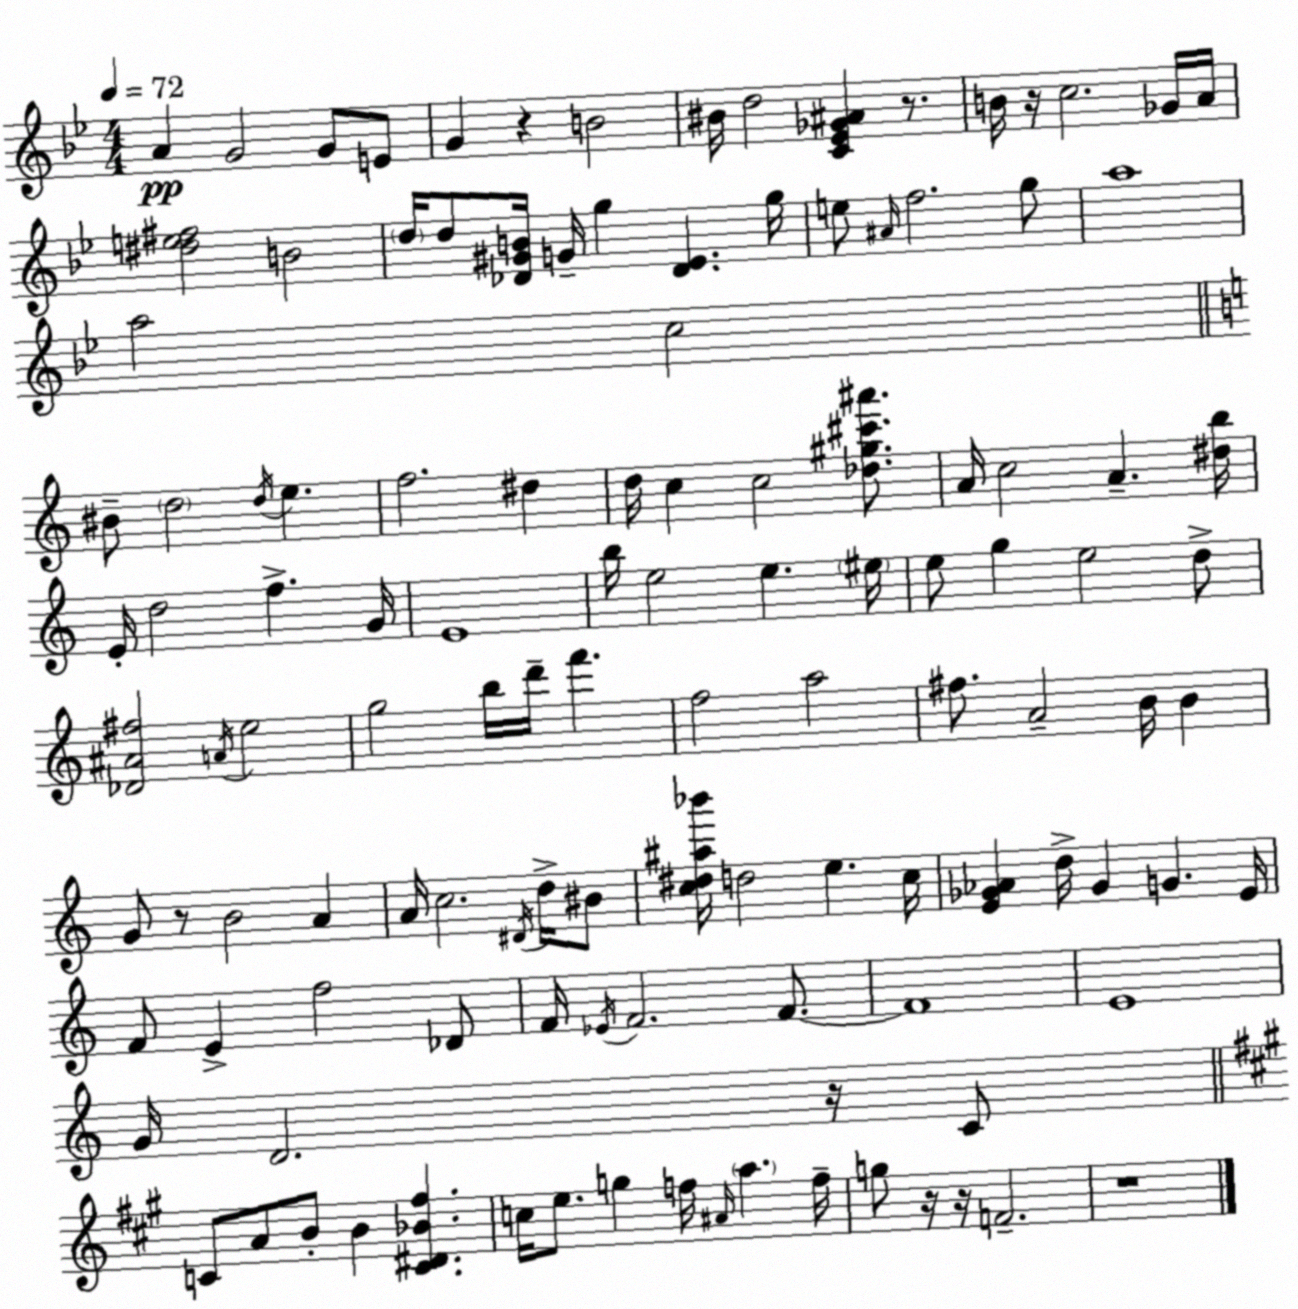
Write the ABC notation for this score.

X:1
T:
M:4/4
L:1/8
Q:1/4=72
K:Gm
!pp!A2 G4 G =E | G2 z2 =B4 | ^B/2 d4 [CE_G^A]2 z3/2 | =B/2 z/2 c6 _G/2 A/2 |
[^d=e^f]4 =B4 | d/2 d [_D^G=B]/2 !tenuto!=G/2 =g2 [_DE]3 =g/2 | =e {^A/2} f6 g | a8 |
a4 c4 ||
K:Am
!tenuto!^B d4 {/d/2} e3 | f6 ^d2 | d/2 c2 c4 [_d^g^c'^a']3/2 | A/2 c4 !tenuto!A3 [^db]/2 |
.E/2 d4 !accent!f3 G/2 | E8 | b/2 e4 e3 ^e/2 | e g2 e4 !accent!d |
[_D^A^f]4 {/=A/2} e4 | g4 b/2 !tenuto!d'/2 f'3 | f4 a4 | ^f3/2 !tenuto!A4 B/2 B2 |
G z B4 A2 | A/2 c6 {/^D/2} !accent!=d/2 ^B | [c^d^a_b']/2 =d4 e3 c/2 | [E_G_A]2 !accent!d/2 _G2 =G3 E/2 |
F !accent!E2 f4 _D | F/2 {/_E/2} F6 F3/2- | F8 | E8 |
G/2 D6 z/2 C ||
K:A
=C A .B B2 [=C^D_Bf]3 | =c/2 e3/2 =g2 =f/2 {^A/2} =a3 !tenuto!=f/2 | =g z/2 z/2 !tenuto!=F6 | z8 |]